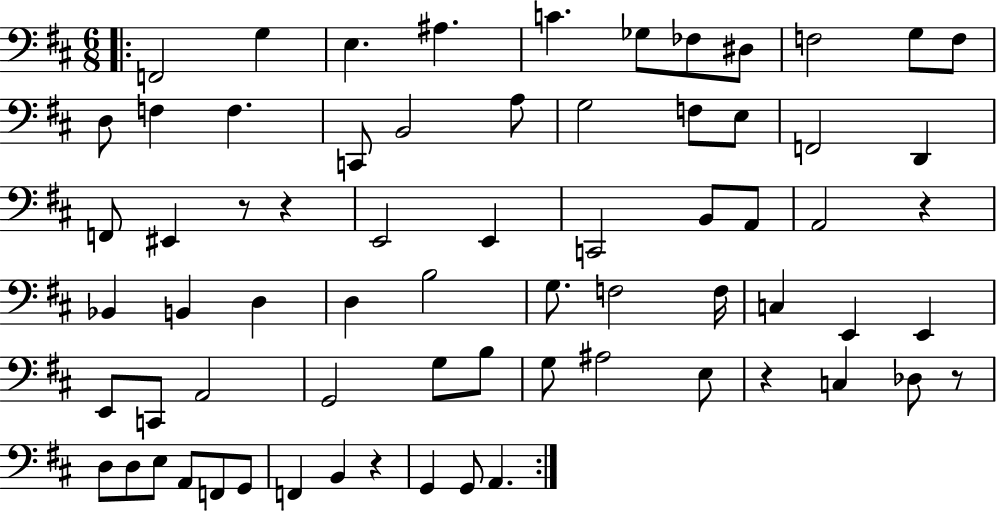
{
  \clef bass
  \numericTimeSignature
  \time 6/8
  \key d \major
  \repeat volta 2 { \bar ".|:" f,2 g4 | e4. ais4. | c'4. ges8 fes8 dis8 | f2 g8 f8 | \break d8 f4 f4. | c,8 b,2 a8 | g2 f8 e8 | f,2 d,4 | \break f,8 eis,4 r8 r4 | e,2 e,4 | c,2 b,8 a,8 | a,2 r4 | \break bes,4 b,4 d4 | d4 b2 | g8. f2 f16 | c4 e,4 e,4 | \break e,8 c,8 a,2 | g,2 g8 b8 | g8 ais2 e8 | r4 c4 des8 r8 | \break d8 d8 e8 a,8 f,8 g,8 | f,4 b,4 r4 | g,4 g,8 a,4. | }
}